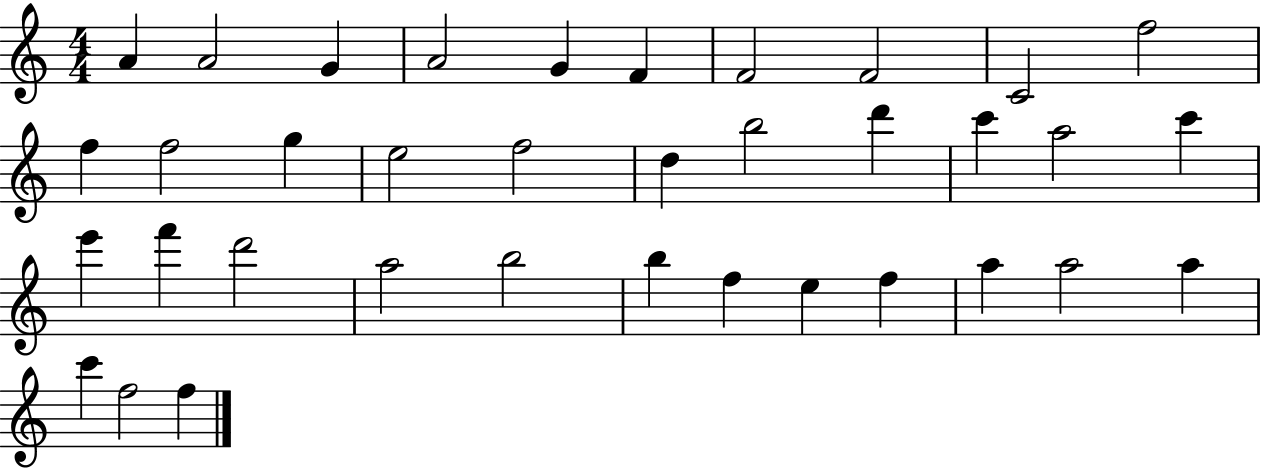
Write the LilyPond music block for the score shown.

{
  \clef treble
  \numericTimeSignature
  \time 4/4
  \key c \major
  a'4 a'2 g'4 | a'2 g'4 f'4 | f'2 f'2 | c'2 f''2 | \break f''4 f''2 g''4 | e''2 f''2 | d''4 b''2 d'''4 | c'''4 a''2 c'''4 | \break e'''4 f'''4 d'''2 | a''2 b''2 | b''4 f''4 e''4 f''4 | a''4 a''2 a''4 | \break c'''4 f''2 f''4 | \bar "|."
}